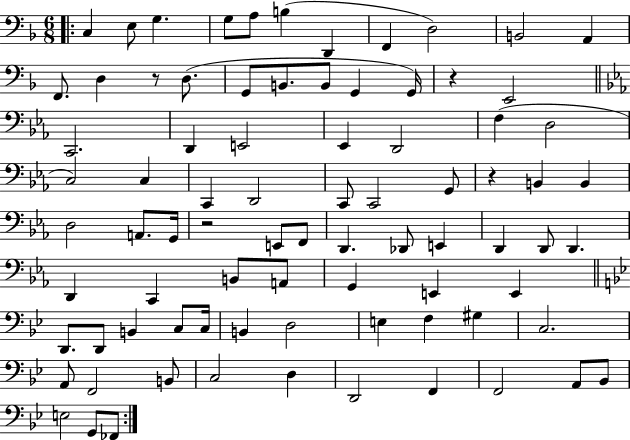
{
  \clef bass
  \numericTimeSignature
  \time 6/8
  \key f \major
  \repeat volta 2 { \bar ".|:" c4 e8 g4. | g8 a8 b4( d,4 | f,4 d2) | b,2 a,4 | \break f,8. d4 r8 d8.( | g,8 b,8. b,8 g,4 g,16) | r4 e,2 | \bar "||" \break \key ees \major c,2. | d,4 e,2 | ees,4 d,2 | f4( d2 | \break c2) c4 | c,4 d,2 | c,8 c,2 g,8 | r4 b,4 b,4 | \break d2 a,8. g,16 | r2 e,8 f,8 | d,4. des,8 e,4 | d,4 d,8 d,4. | \break d,4 c,4 b,8 a,8 | g,4 e,4 e,4 | \bar "||" \break \key bes \major d,8. d,8 b,4 c8 c16 | b,4 d2 | e4 f4 gis4 | c2. | \break a,8 f,2 b,8 | c2 d4 | d,2 f,4 | f,2 a,8 bes,8 | \break e2 g,8 fes,8 | }
}